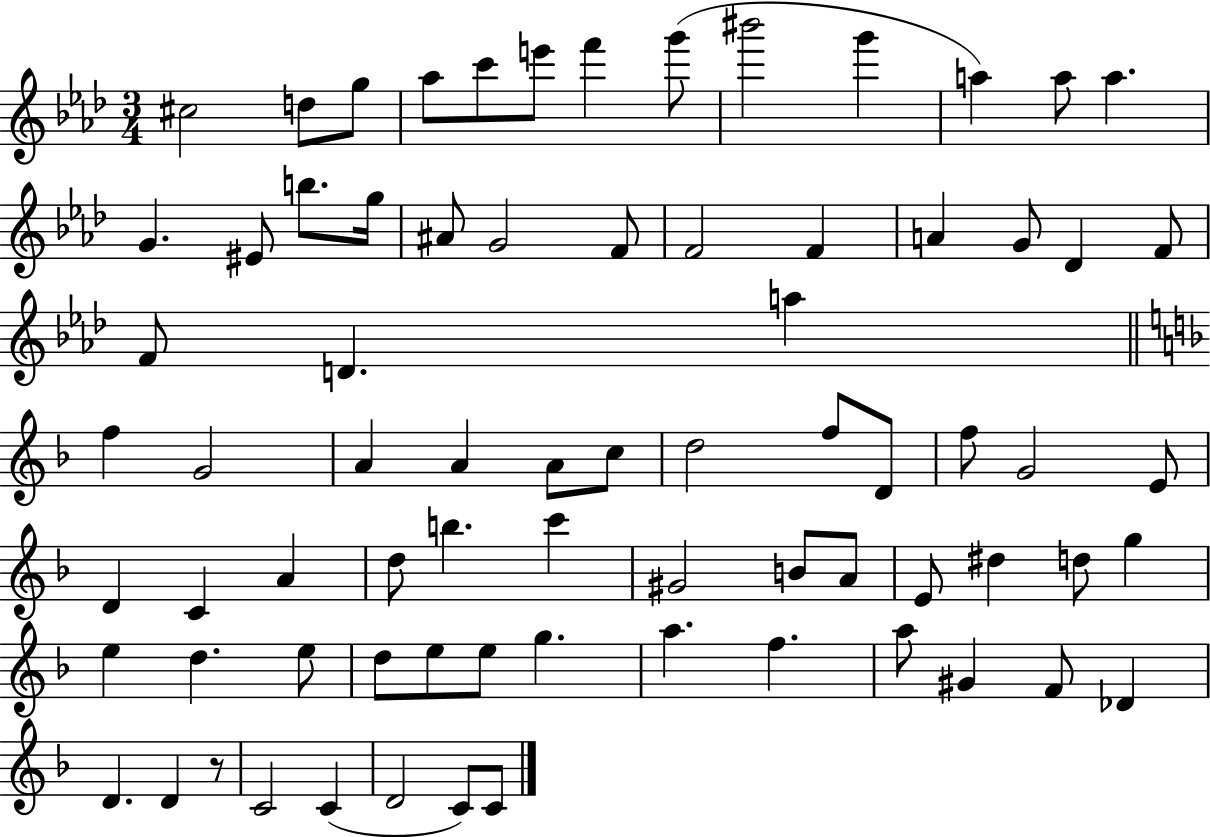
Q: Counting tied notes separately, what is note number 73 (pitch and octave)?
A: C4